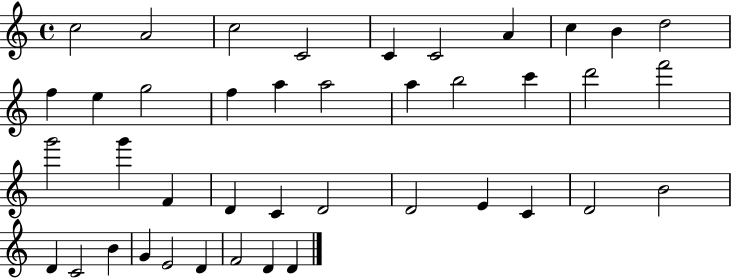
X:1
T:
M:C
L:1/8
K:C
c4 A4 | c4 C4 | C2 C4 A2 | c2 B2 d4 |
f2 e2 g4 | f2 a2 a4 | a2 b4 c'2 | d'4 f'4 |
g'4 g'2 F2 | D2 C2 D4 | D4 E2 C2 | D4 B4 |
D2 C4 B2 | G2 E4 D2 | F4 D2 D2 |]